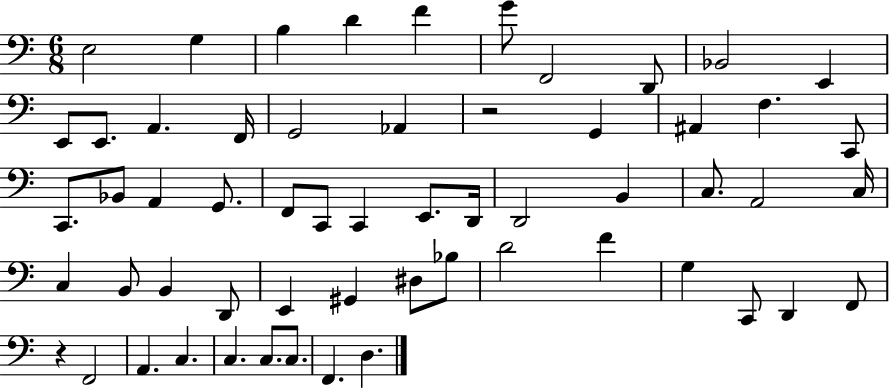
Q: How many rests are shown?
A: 2